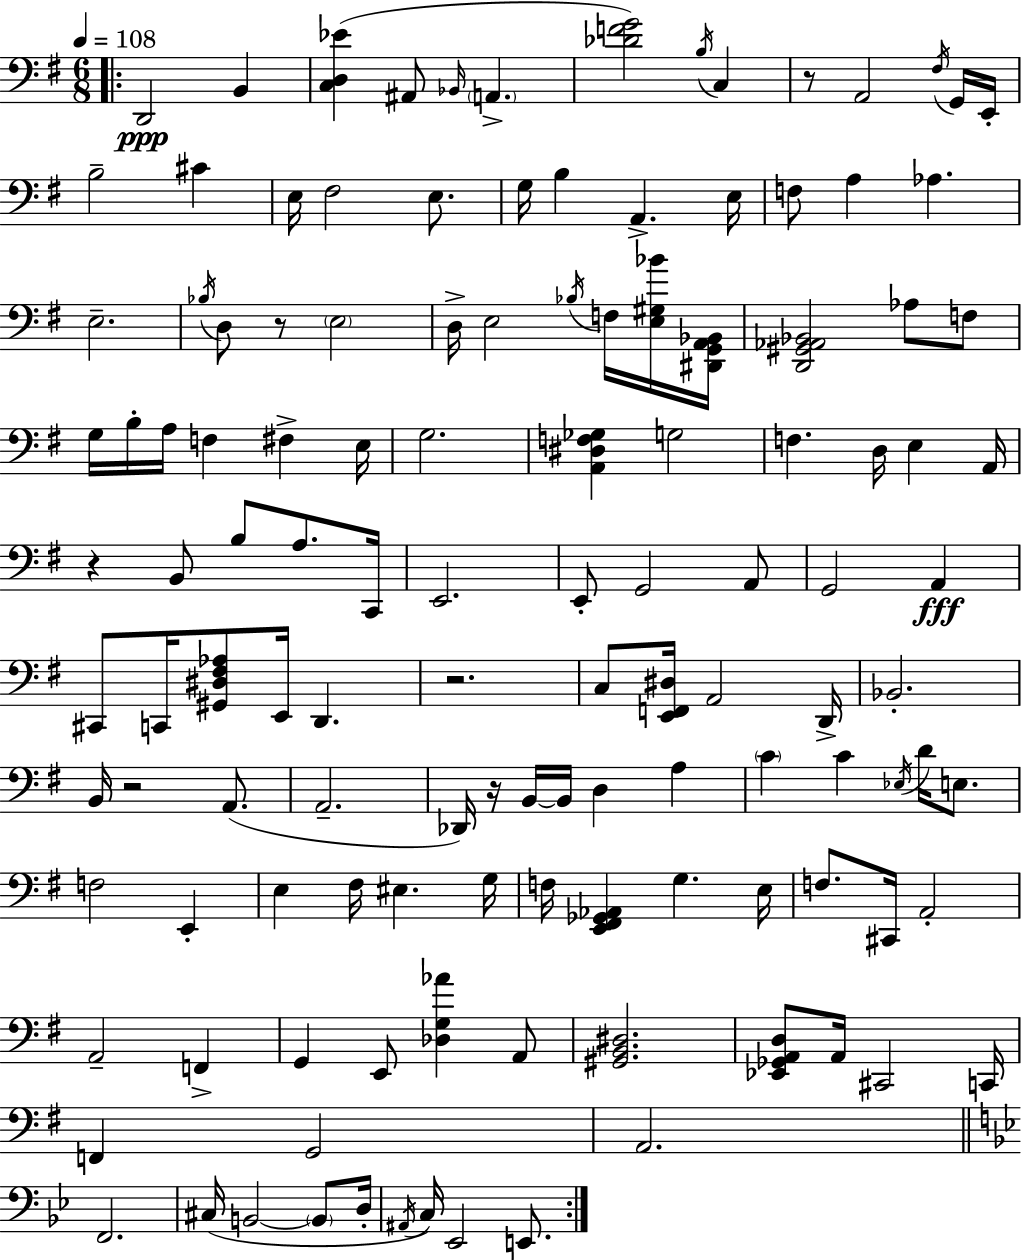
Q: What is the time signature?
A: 6/8